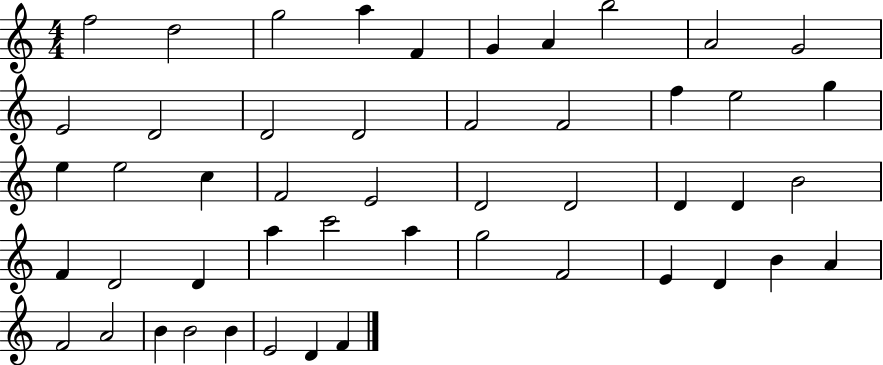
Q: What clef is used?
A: treble